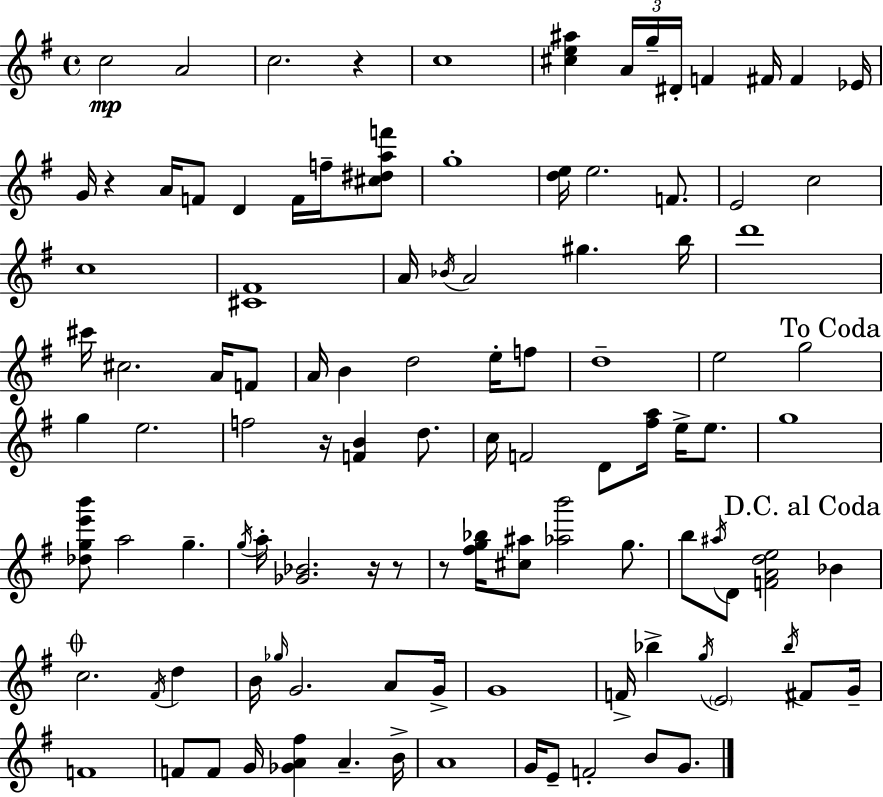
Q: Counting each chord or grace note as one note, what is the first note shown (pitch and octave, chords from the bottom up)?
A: C5